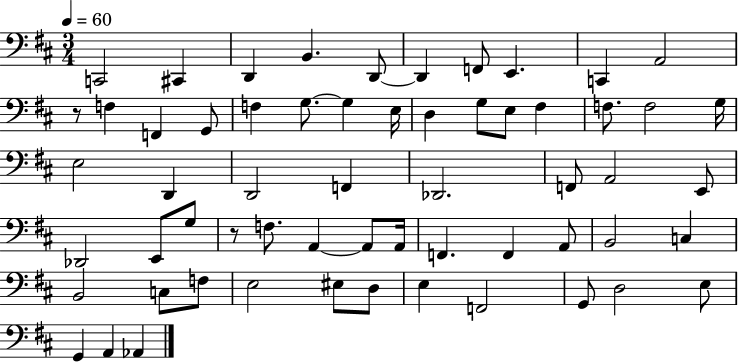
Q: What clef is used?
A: bass